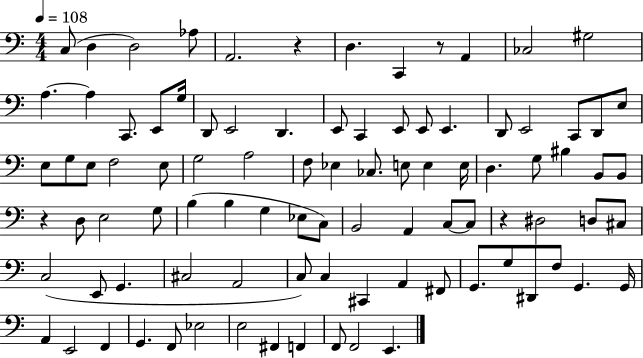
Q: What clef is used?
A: bass